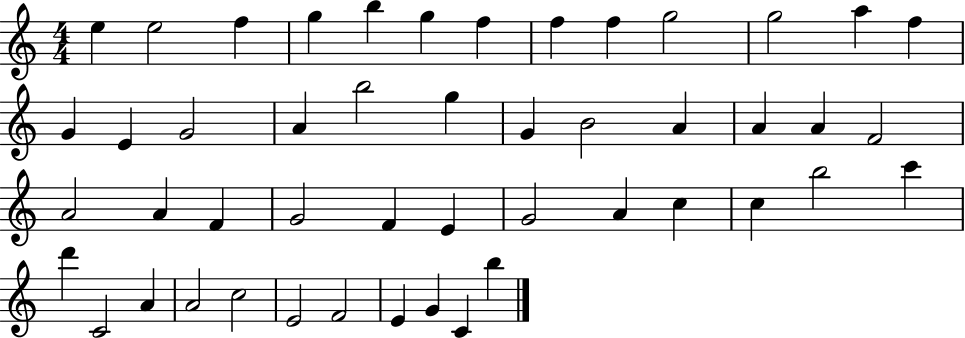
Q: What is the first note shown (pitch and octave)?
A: E5